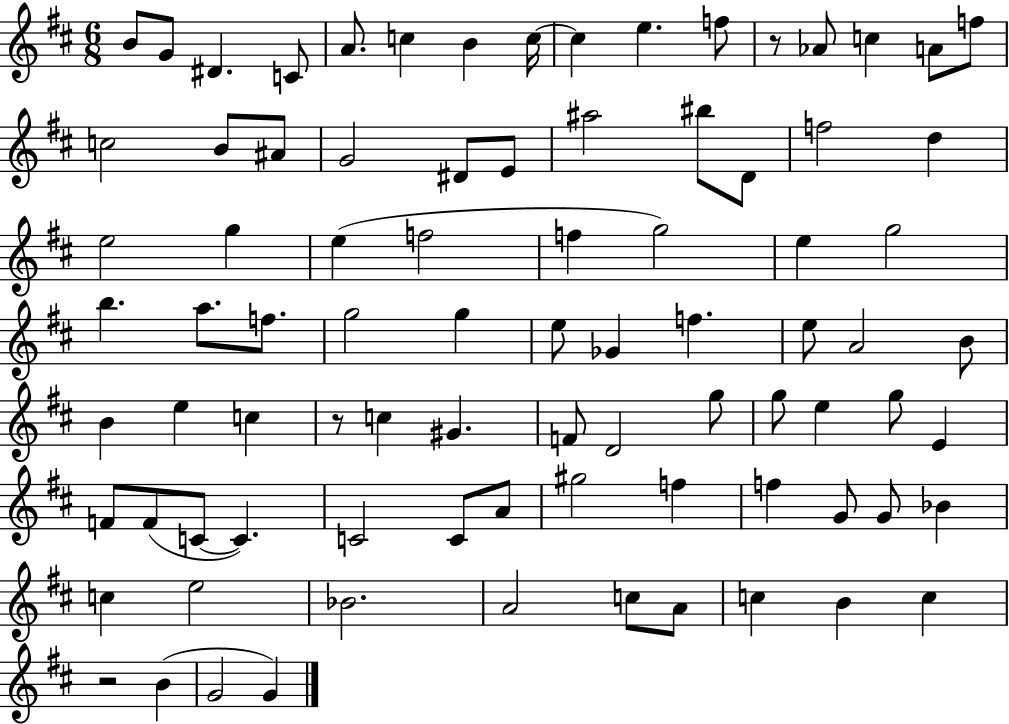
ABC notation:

X:1
T:
M:6/8
L:1/8
K:D
B G ^D3 =C | A3/2 =c2 B2 =c/2- | =c2 e3 =f | z _A =c2 =A =f |
=c4 B ^A | G4 ^D E | ^a4 ^b D | =f4 d2 |
e4 g2 | (e2 =f4 | =f2 g4) | e2 g4 |
b3 a3/2 =f3/2 | g4 g2 | e _G2 =f3 | e A4 B |
B2 e2 =c2 | z =c2 ^G3 | =F D4 g | g e2 g E2 |
=F (=F =C- =C3) | =C4 =C A | ^g4 =f2 | =f2 G G _B2 |
=c2 e4 | _B6 | A4 =c A | =c2 B2 =c2 |
z4 (B2 | G4 G2) |]